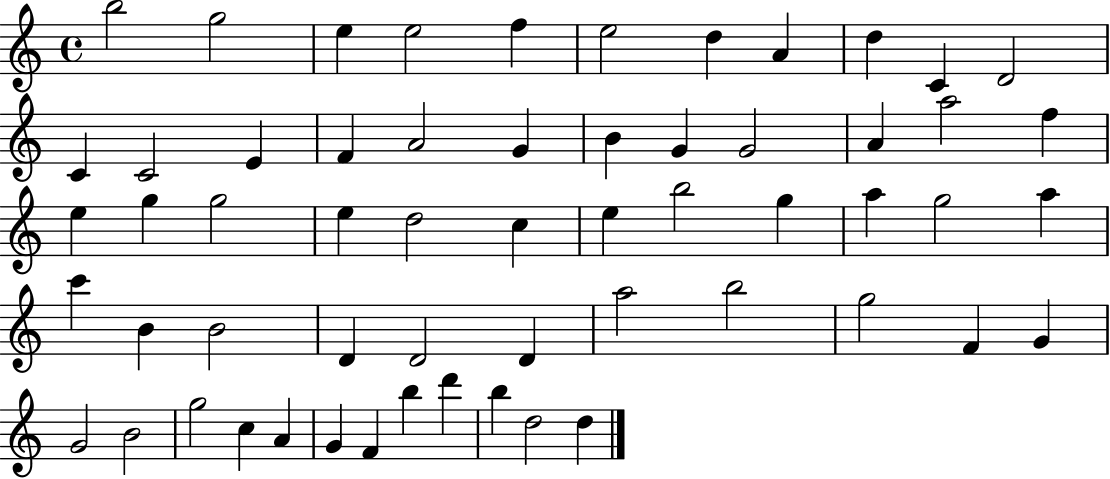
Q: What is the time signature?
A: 4/4